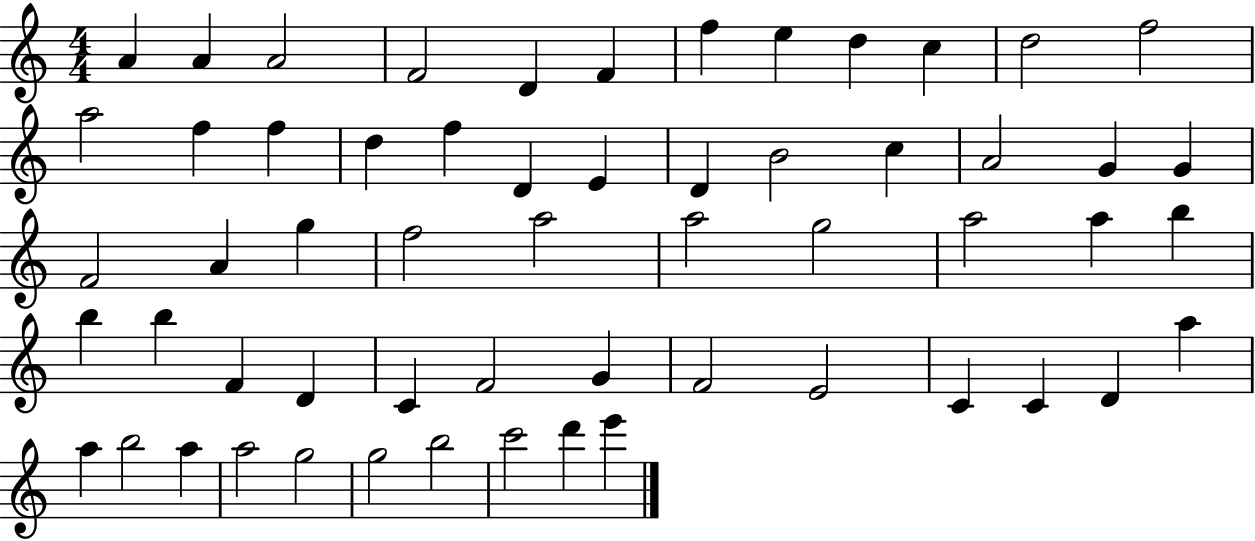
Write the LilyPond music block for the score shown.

{
  \clef treble
  \numericTimeSignature
  \time 4/4
  \key c \major
  a'4 a'4 a'2 | f'2 d'4 f'4 | f''4 e''4 d''4 c''4 | d''2 f''2 | \break a''2 f''4 f''4 | d''4 f''4 d'4 e'4 | d'4 b'2 c''4 | a'2 g'4 g'4 | \break f'2 a'4 g''4 | f''2 a''2 | a''2 g''2 | a''2 a''4 b''4 | \break b''4 b''4 f'4 d'4 | c'4 f'2 g'4 | f'2 e'2 | c'4 c'4 d'4 a''4 | \break a''4 b''2 a''4 | a''2 g''2 | g''2 b''2 | c'''2 d'''4 e'''4 | \break \bar "|."
}